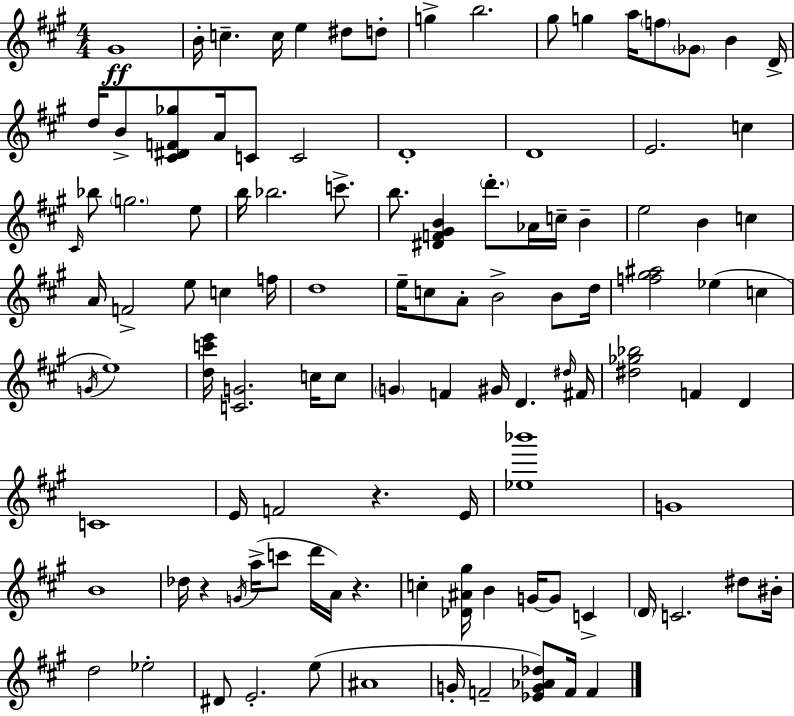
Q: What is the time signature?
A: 4/4